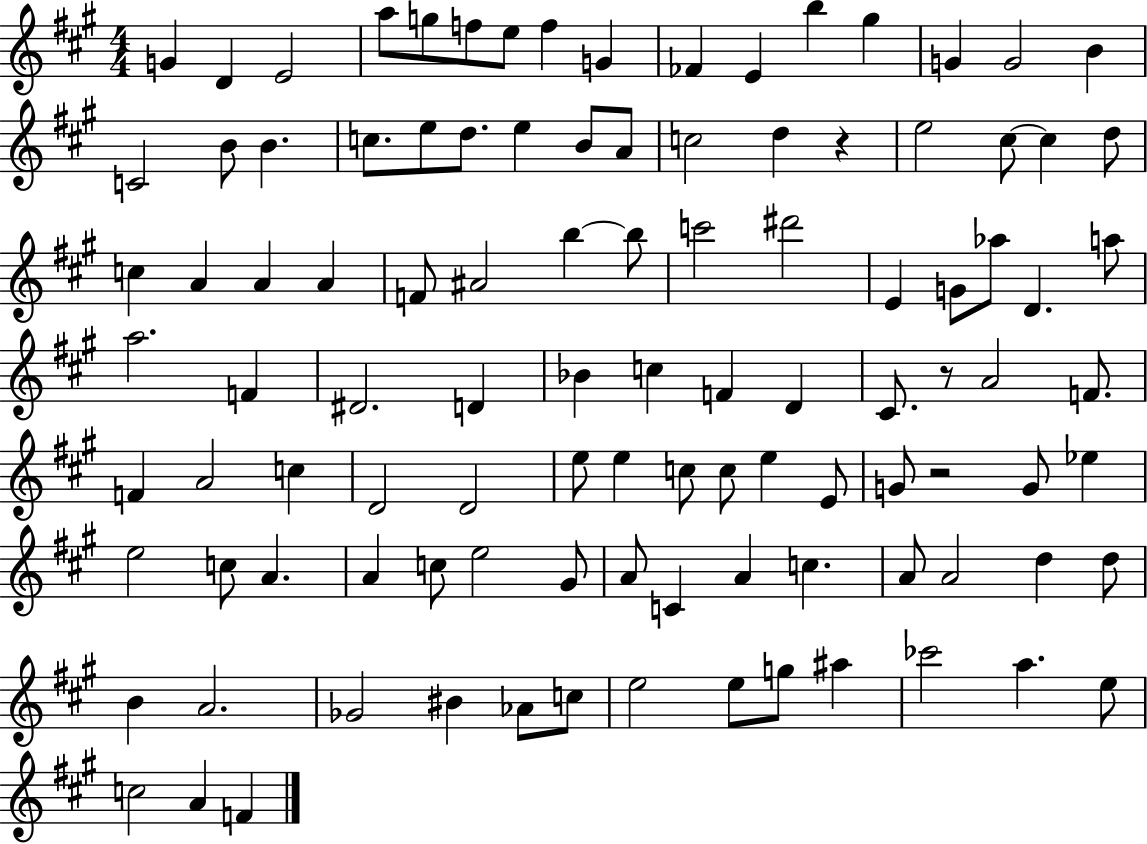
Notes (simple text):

G4/q D4/q E4/h A5/e G5/e F5/e E5/e F5/q G4/q Fb4/q E4/q B5/q G#5/q G4/q G4/h B4/q C4/h B4/e B4/q. C5/e. E5/e D5/e. E5/q B4/e A4/e C5/h D5/q R/q E5/h C#5/e C#5/q D5/e C5/q A4/q A4/q A4/q F4/e A#4/h B5/q B5/e C6/h D#6/h E4/q G4/e Ab5/e D4/q. A5/e A5/h. F4/q D#4/h. D4/q Bb4/q C5/q F4/q D4/q C#4/e. R/e A4/h F4/e. F4/q A4/h C5/q D4/h D4/h E5/e E5/q C5/e C5/e E5/q E4/e G4/e R/h G4/e Eb5/q E5/h C5/e A4/q. A4/q C5/e E5/h G#4/e A4/e C4/q A4/q C5/q. A4/e A4/h D5/q D5/e B4/q A4/h. Gb4/h B#4/q Ab4/e C5/e E5/h E5/e G5/e A#5/q Cb6/h A5/q. E5/e C5/h A4/q F4/q